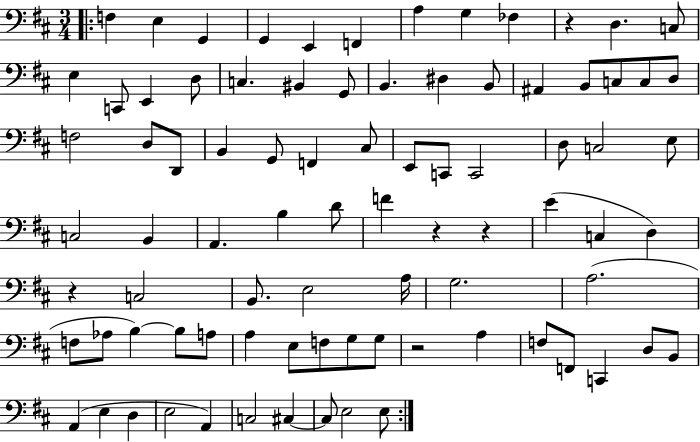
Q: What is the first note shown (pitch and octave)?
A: F3